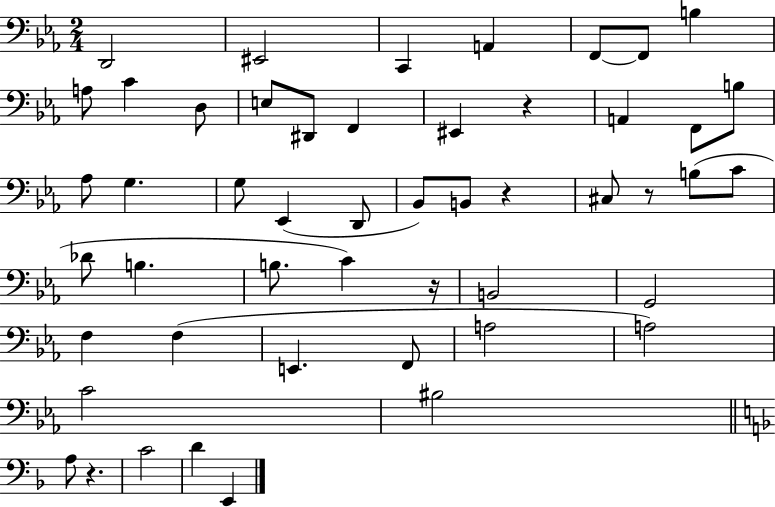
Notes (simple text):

D2/h E#2/h C2/q A2/q F2/e F2/e B3/q A3/e C4/q D3/e E3/e D#2/e F2/q E#2/q R/q A2/q F2/e B3/e Ab3/e G3/q. G3/e Eb2/q D2/e Bb2/e B2/e R/q C#3/e R/e B3/e C4/e Db4/e B3/q. B3/e. C4/q R/s B2/h G2/h F3/q F3/q E2/q. F2/e A3/h A3/h C4/h B#3/h A3/e R/q. C4/h D4/q E2/q